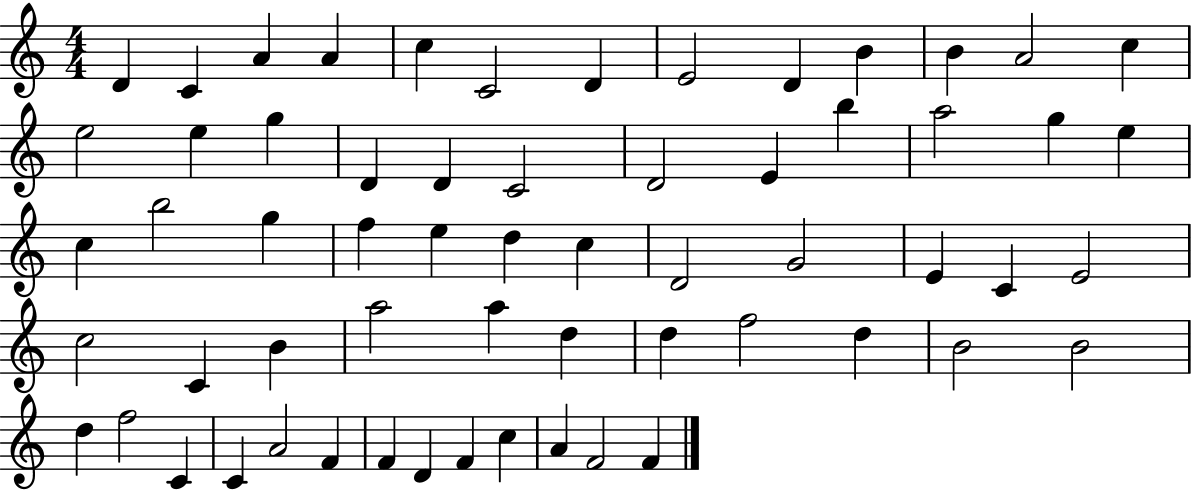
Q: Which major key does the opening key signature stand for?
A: C major